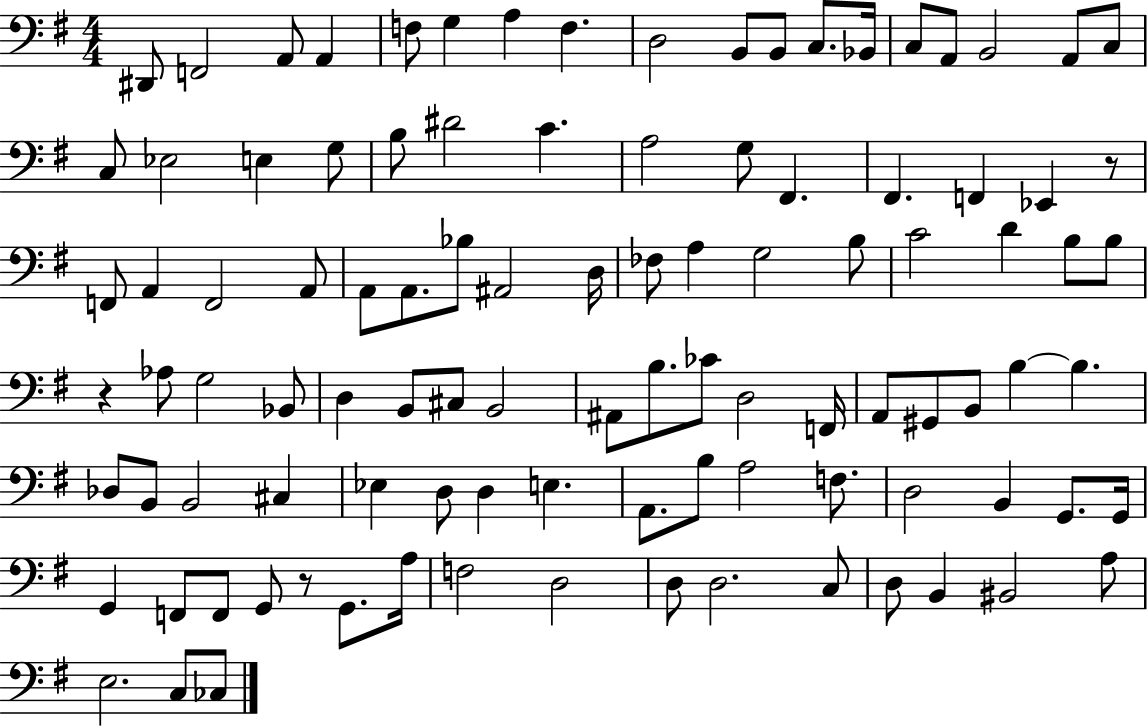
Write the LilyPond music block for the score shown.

{
  \clef bass
  \numericTimeSignature
  \time 4/4
  \key g \major
  dis,8 f,2 a,8 a,4 | f8 g4 a4 f4. | d2 b,8 b,8 c8. bes,16 | c8 a,8 b,2 a,8 c8 | \break c8 ees2 e4 g8 | b8 dis'2 c'4. | a2 g8 fis,4. | fis,4. f,4 ees,4 r8 | \break f,8 a,4 f,2 a,8 | a,8 a,8. bes8 ais,2 d16 | fes8 a4 g2 b8 | c'2 d'4 b8 b8 | \break r4 aes8 g2 bes,8 | d4 b,8 cis8 b,2 | ais,8 b8. ces'8 d2 f,16 | a,8 gis,8 b,8 b4~ b4. | \break des8 b,8 b,2 cis4 | ees4 d8 d4 e4. | a,8. b8 a2 f8. | d2 b,4 g,8. g,16 | \break g,4 f,8 f,8 g,8 r8 g,8. a16 | f2 d2 | d8 d2. c8 | d8 b,4 bis,2 a8 | \break e2. c8 ces8 | \bar "|."
}